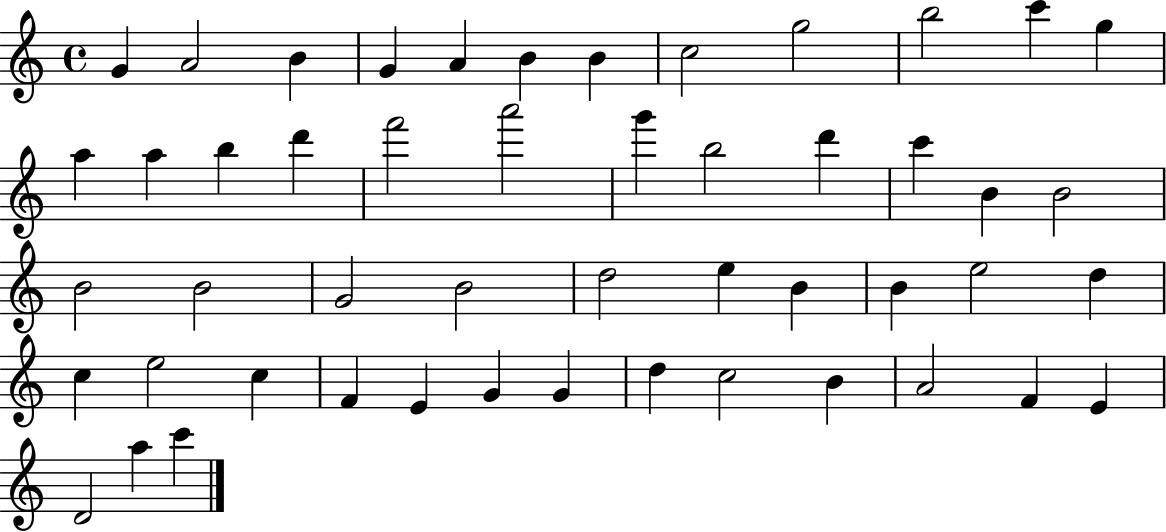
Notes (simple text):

G4/q A4/h B4/q G4/q A4/q B4/q B4/q C5/h G5/h B5/h C6/q G5/q A5/q A5/q B5/q D6/q F6/h A6/h G6/q B5/h D6/q C6/q B4/q B4/h B4/h B4/h G4/h B4/h D5/h E5/q B4/q B4/q E5/h D5/q C5/q E5/h C5/q F4/q E4/q G4/q G4/q D5/q C5/h B4/q A4/h F4/q E4/q D4/h A5/q C6/q